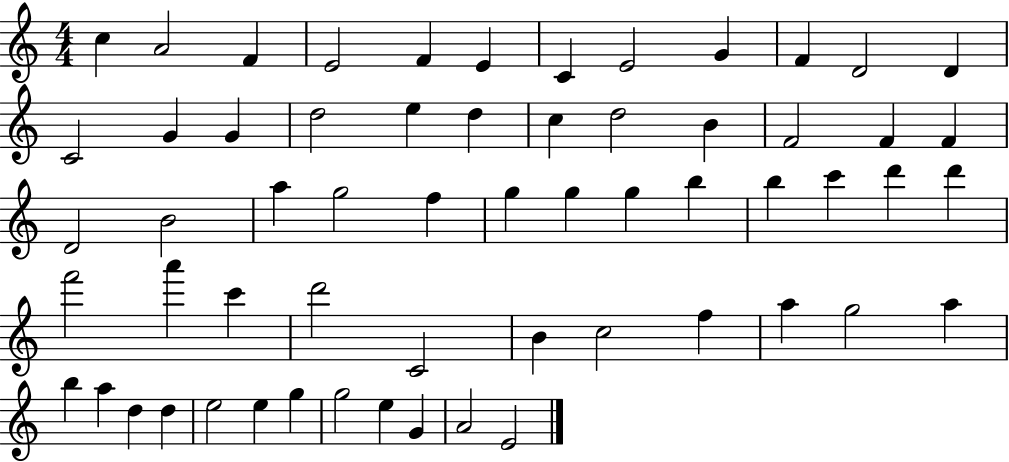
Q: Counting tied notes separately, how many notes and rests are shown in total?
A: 60